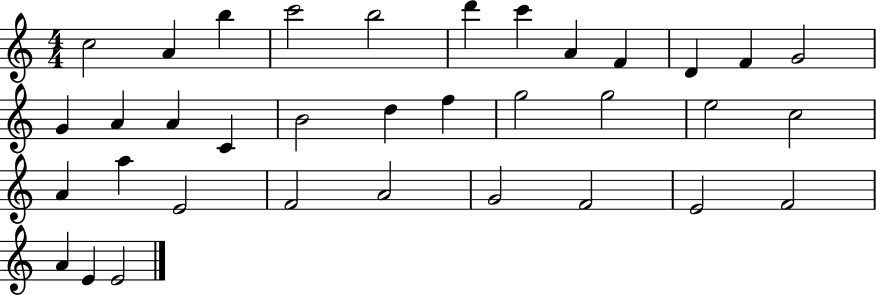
C5/h A4/q B5/q C6/h B5/h D6/q C6/q A4/q F4/q D4/q F4/q G4/h G4/q A4/q A4/q C4/q B4/h D5/q F5/q G5/h G5/h E5/h C5/h A4/q A5/q E4/h F4/h A4/h G4/h F4/h E4/h F4/h A4/q E4/q E4/h